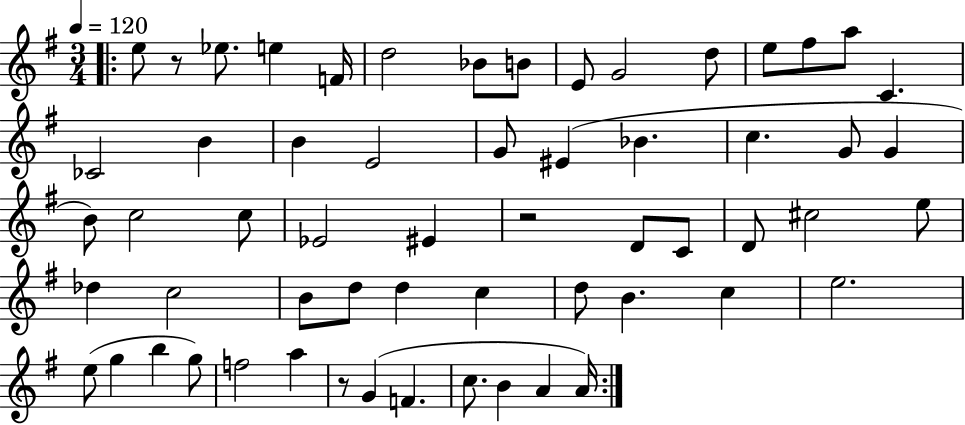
X:1
T:
M:3/4
L:1/8
Q:1/4=120
K:G
|: e z _e3/2 =e2 =F/2 | d4 _B =B | E G4 d | e f a C3 |
_C4 B2 | B2 E4 | G (^E2 _B3 | c3 G G2 |
B) c4 c | _E4 ^E2 | z4 D C | D ^c4 e |
_d2 c4 | B d d2 c2 | d B3 c2 | e6 |
(e g2 b2 g) | =f4 a2 | z (G2 =F3 | c3/2 B2 A2 A/2) :|